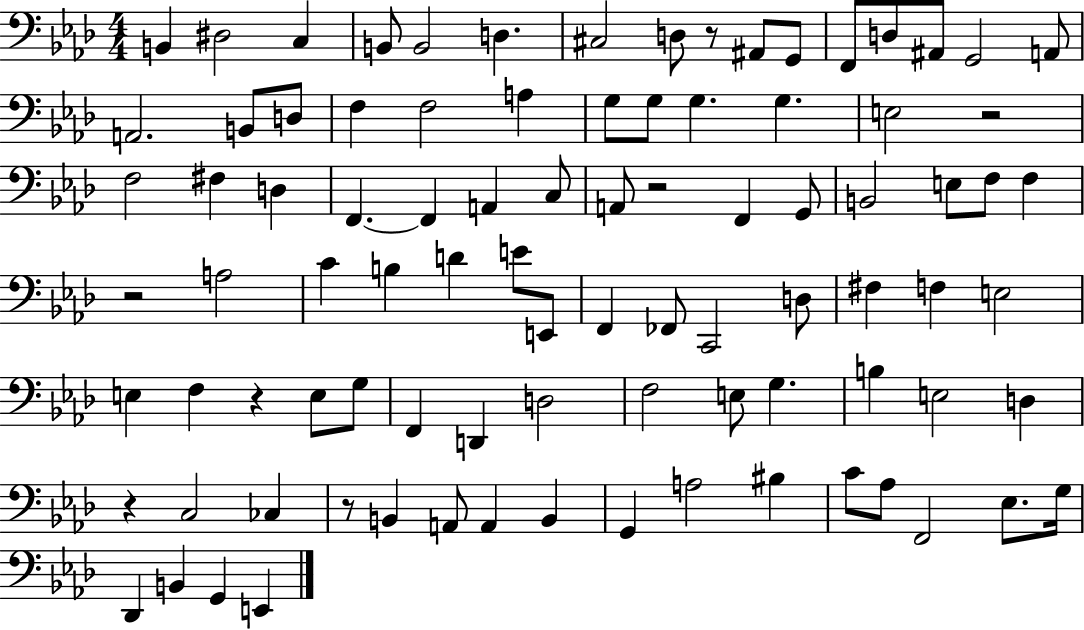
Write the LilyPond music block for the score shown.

{
  \clef bass
  \numericTimeSignature
  \time 4/4
  \key aes \major
  b,4 dis2 c4 | b,8 b,2 d4. | cis2 d8 r8 ais,8 g,8 | f,8 d8 ais,8 g,2 a,8 | \break a,2. b,8 d8 | f4 f2 a4 | g8 g8 g4. g4. | e2 r2 | \break f2 fis4 d4 | f,4.~ f,4 a,4 c8 | a,8 r2 f,4 g,8 | b,2 e8 f8 f4 | \break r2 a2 | c'4 b4 d'4 e'8 e,8 | f,4 fes,8 c,2 d8 | fis4 f4 e2 | \break e4 f4 r4 e8 g8 | f,4 d,4 d2 | f2 e8 g4. | b4 e2 d4 | \break r4 c2 ces4 | r8 b,4 a,8 a,4 b,4 | g,4 a2 bis4 | c'8 aes8 f,2 ees8. g16 | \break des,4 b,4 g,4 e,4 | \bar "|."
}